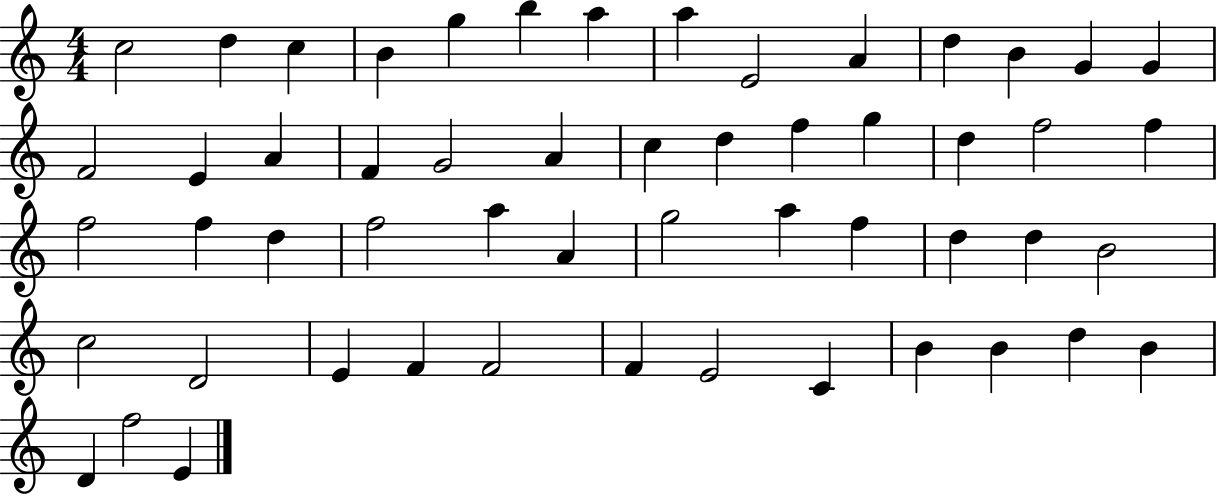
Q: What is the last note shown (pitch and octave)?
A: E4